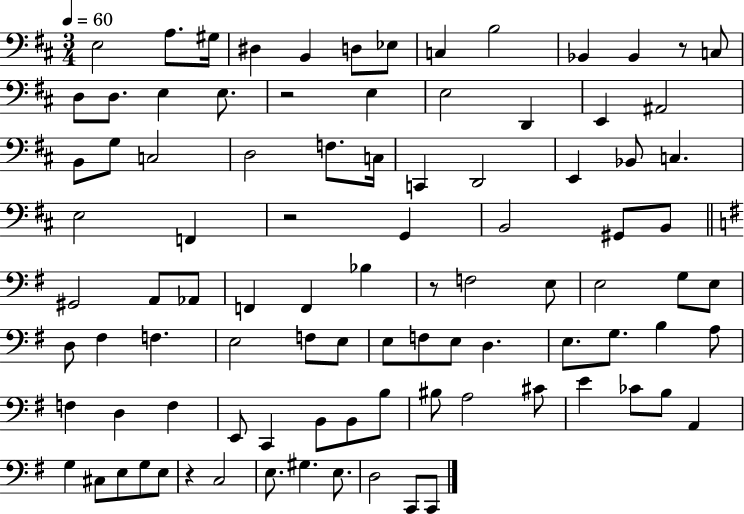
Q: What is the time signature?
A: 3/4